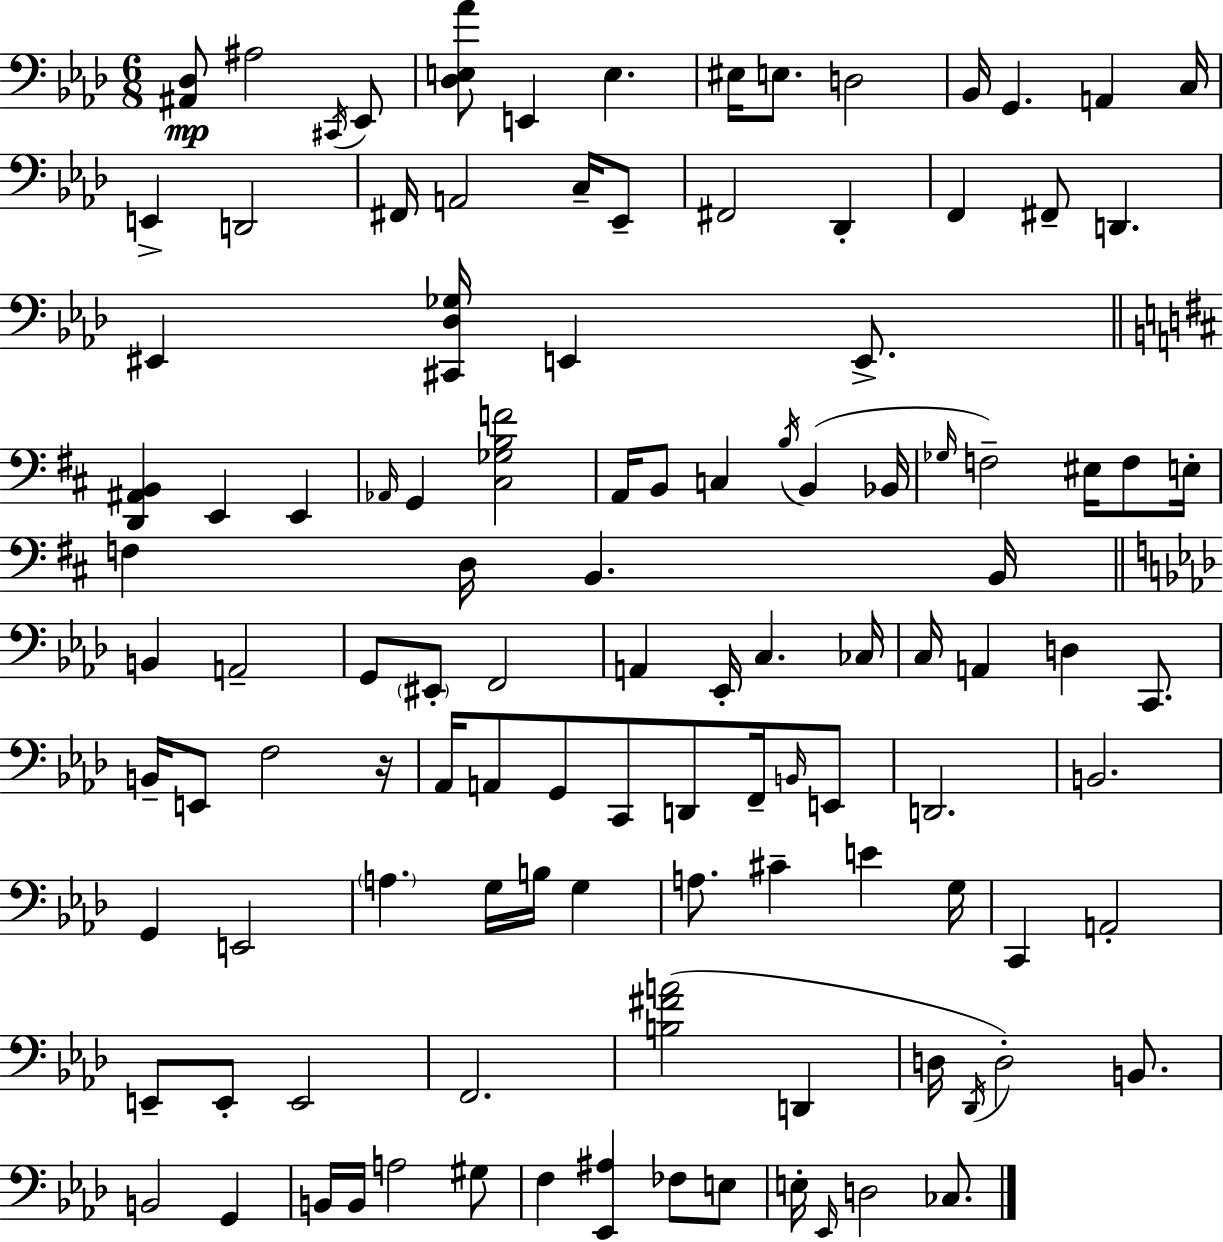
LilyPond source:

{
  \clef bass
  \numericTimeSignature
  \time 6/8
  \key f \minor
  <ais, des>8\mp ais2 \acciaccatura { cis,16 } ees,8 | <des e aes'>8 e,4 e4. | eis16 e8. d2 | bes,16 g,4. a,4 c16 | \break e,4-> d,2 | fis,16 a,2 c16-- ees,8-- | fis,2 des,4-. | f,4 fis,8-- d,4. | \break eis,4 <cis, des ges>16 e,4 e,8.-> | \bar "||" \break \key b \minor <d, ais, b,>4 e,4 e,4 | \grace { aes,16 } g,4 <cis ges b f'>2 | a,16 b,8 c4 \acciaccatura { b16 }( b,4 bes,16 | \grace { ges16 }) f2-- eis16 f8 e16-. | \break f4 d16 b,4. b,16 | \bar "||" \break \key aes \major b,4 a,2-- | g,8 \parenthesize eis,8-. f,2 | a,4 ees,16-. c4. ces16 | c16 a,4 d4 c,8. | \break b,16-- e,8 f2 r16 | aes,16 a,8 g,8 c,8 d,8 f,16-- \grace { b,16 } e,8 | d,2. | b,2. | \break g,4 e,2 | \parenthesize a4. g16 b16 g4 | a8. cis'4-- e'4 g16 | c,4 a,2-. | \break e,8-- e,8-. e,2 | f,2. | <b fis' a'>2( d,4 | d16 \acciaccatura { des,16 } d2-.) b,8. | \break b,2 g,4 | b,16 b,16 a2 gis8 | f4 <ees, ais>4 fes8 e8 | e16-. \grace { ees,16 } d2 ces8. | \break \bar "|."
}